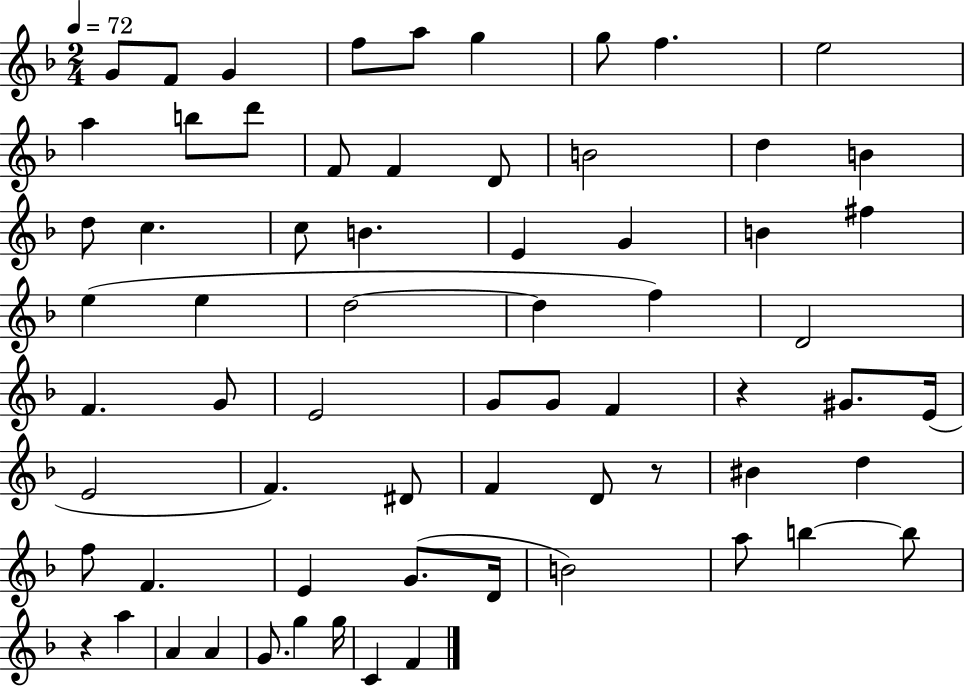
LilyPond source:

{
  \clef treble
  \numericTimeSignature
  \time 2/4
  \key f \major
  \tempo 4 = 72
  g'8 f'8 g'4 | f''8 a''8 g''4 | g''8 f''4. | e''2 | \break a''4 b''8 d'''8 | f'8 f'4 d'8 | b'2 | d''4 b'4 | \break d''8 c''4. | c''8 b'4. | e'4 g'4 | b'4 fis''4 | \break e''4( e''4 | d''2~ | d''4 f''4) | d'2 | \break f'4. g'8 | e'2 | g'8 g'8 f'4 | r4 gis'8. e'16( | \break e'2 | f'4.) dis'8 | f'4 d'8 r8 | bis'4 d''4 | \break f''8 f'4. | e'4 g'8.( d'16 | b'2) | a''8 b''4~ b''8 | \break r4 a''4 | a'4 a'4 | g'8. g''4 g''16 | c'4 f'4 | \break \bar "|."
}